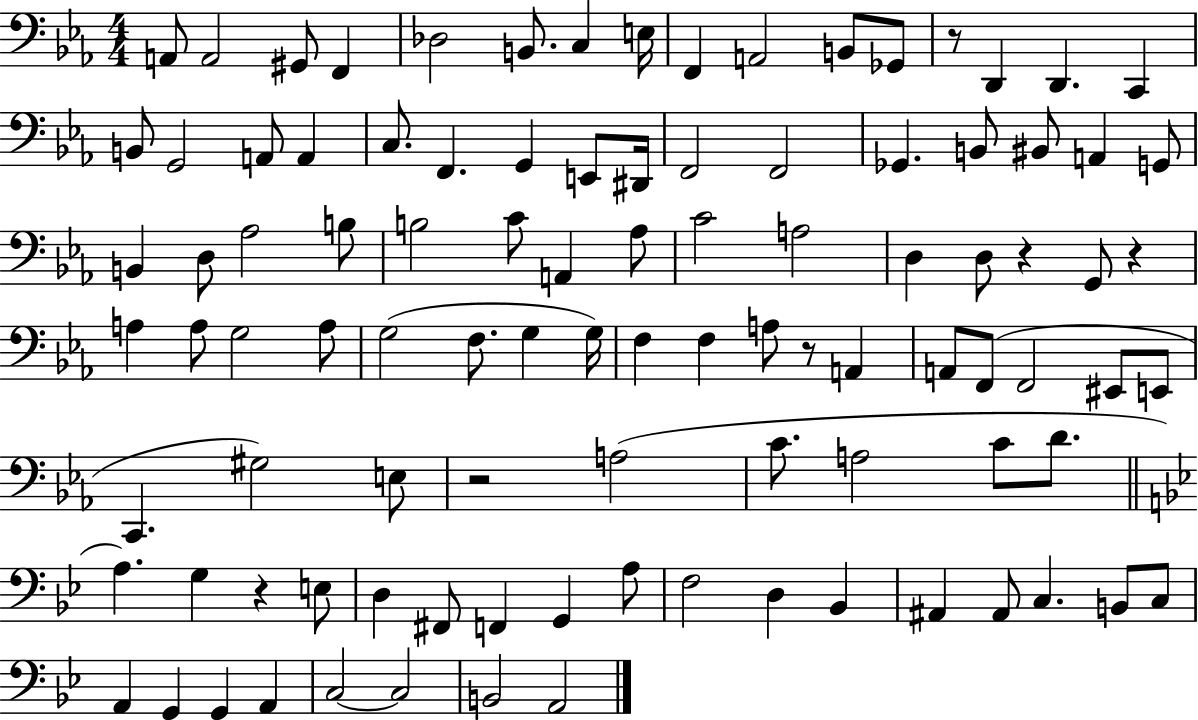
{
  \clef bass
  \numericTimeSignature
  \time 4/4
  \key ees \major
  a,8 a,2 gis,8 f,4 | des2 b,8. c4 e16 | f,4 a,2 b,8 ges,8 | r8 d,4 d,4. c,4 | \break b,8 g,2 a,8 a,4 | c8. f,4. g,4 e,8 dis,16 | f,2 f,2 | ges,4. b,8 bis,8 a,4 g,8 | \break b,4 d8 aes2 b8 | b2 c'8 a,4 aes8 | c'2 a2 | d4 d8 r4 g,8 r4 | \break a4 a8 g2 a8 | g2( f8. g4 g16) | f4 f4 a8 r8 a,4 | a,8 f,8( f,2 eis,8 e,8 | \break c,4. gis2) e8 | r2 a2( | c'8. a2 c'8 d'8. | \bar "||" \break \key bes \major a4.) g4 r4 e8 | d4 fis,8 f,4 g,4 a8 | f2 d4 bes,4 | ais,4 ais,8 c4. b,8 c8 | \break a,4 g,4 g,4 a,4 | c2~ c2 | b,2 a,2 | \bar "|."
}